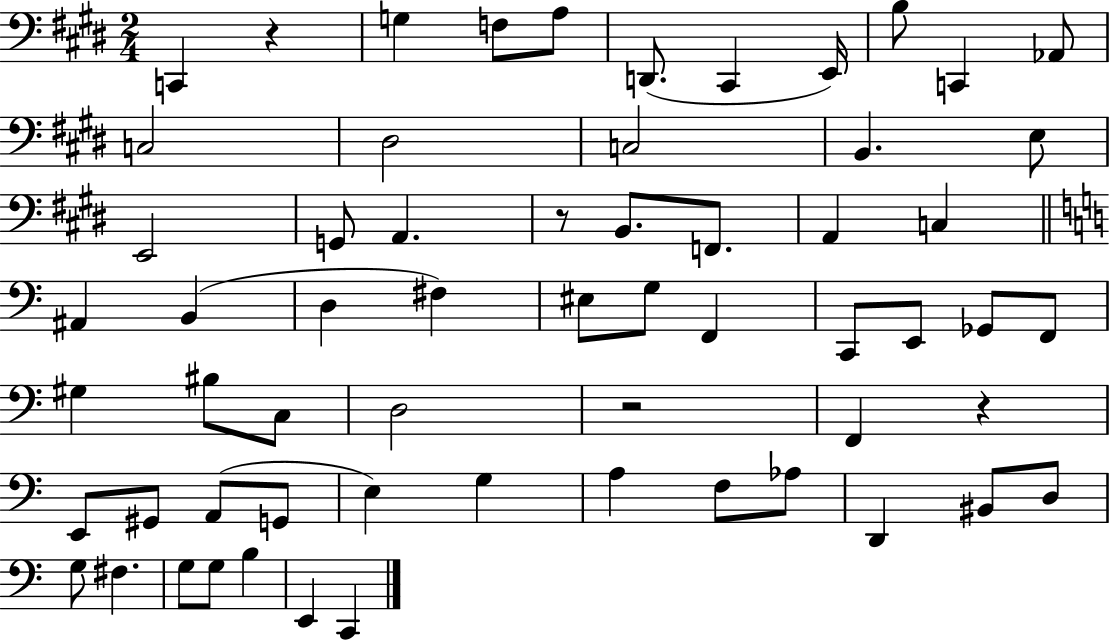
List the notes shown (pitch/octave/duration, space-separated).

C2/q R/q G3/q F3/e A3/e D2/e. C#2/q E2/s B3/e C2/q Ab2/e C3/h D#3/h C3/h B2/q. E3/e E2/h G2/e A2/q. R/e B2/e. F2/e. A2/q C3/q A#2/q B2/q D3/q F#3/q E#3/e G3/e F2/q C2/e E2/e Gb2/e F2/e G#3/q B#3/e C3/e D3/h R/h F2/q R/q E2/e G#2/e A2/e G2/e E3/q G3/q A3/q F3/e Ab3/e D2/q B#2/e D3/e G3/e F#3/q. G3/e G3/e B3/q E2/q C2/q